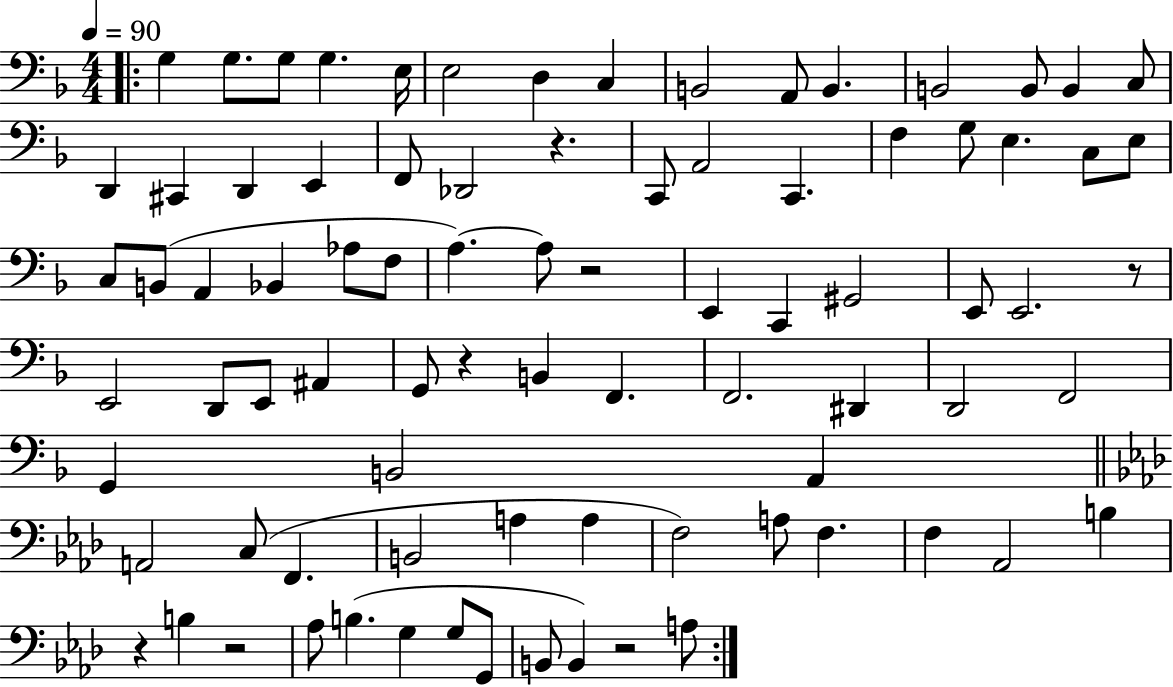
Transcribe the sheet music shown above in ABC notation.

X:1
T:
M:4/4
L:1/8
Q:1/4=90
K:F clef=bass
|: G,2 G,3/2 G, G,3 E,/2 | E,4 D,2 C,2 | =B,,4 A,, =B,,3 | =B,,4 =B,, =B,,2 C, |
D,,2 ^C,,2 D,,2 E,,2 | F,, _D,,4 z3 | C,, A,,4 C,,3 | F,2 G, E,3 C, E, |
C, (=B,, A,,2 _B,,2 _A, F, | A,3-) A, z4 | E,,2 C,,2 ^G,,4 | E,, E,,6 z |
E,,4 D,, E,, ^A,,2 | G,, z2 =B,,2 F,,3 | F,,6 ^D,,2 | D,,4 F,,4 |
G,,2 =B,,4 A,,2 ||
K:Ab clef=bass
=A,,4 (C, F,,3 | =B,,4 =A,2 =A,2 | F,4) =A, F,3 | F,2 A,,4 =B,2 |
z2 =B,2 z4 | A, (=B,3 G,2 G, G,, | =B,, =B,,2) z4 =A, :|